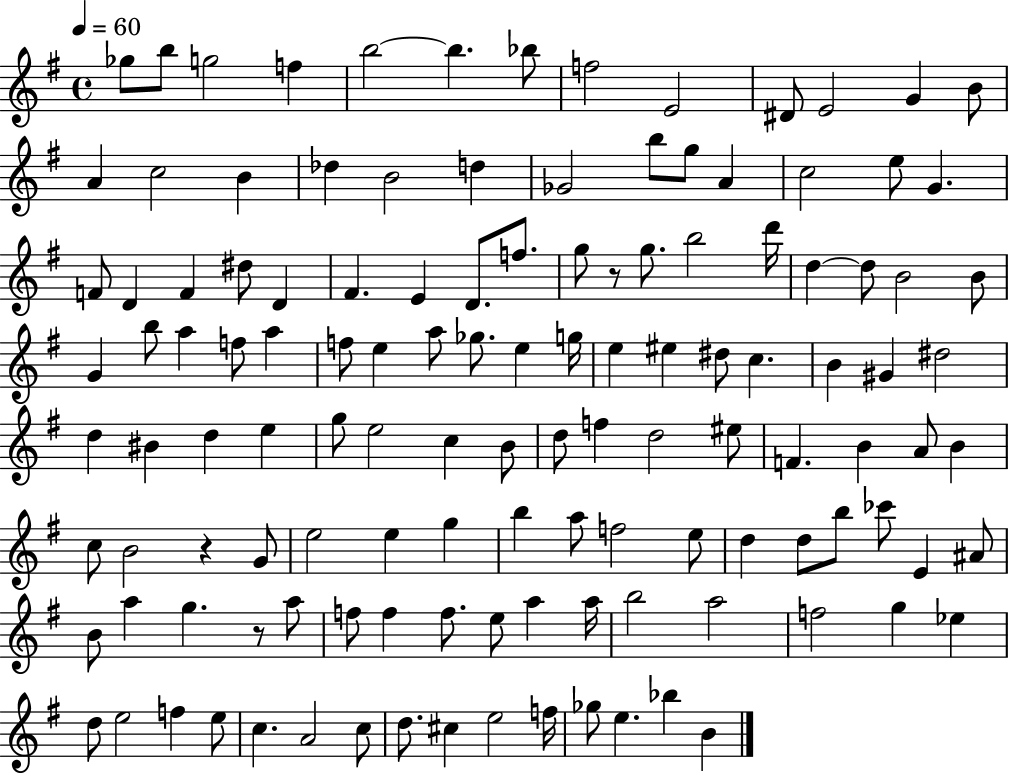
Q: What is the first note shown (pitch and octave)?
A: Gb5